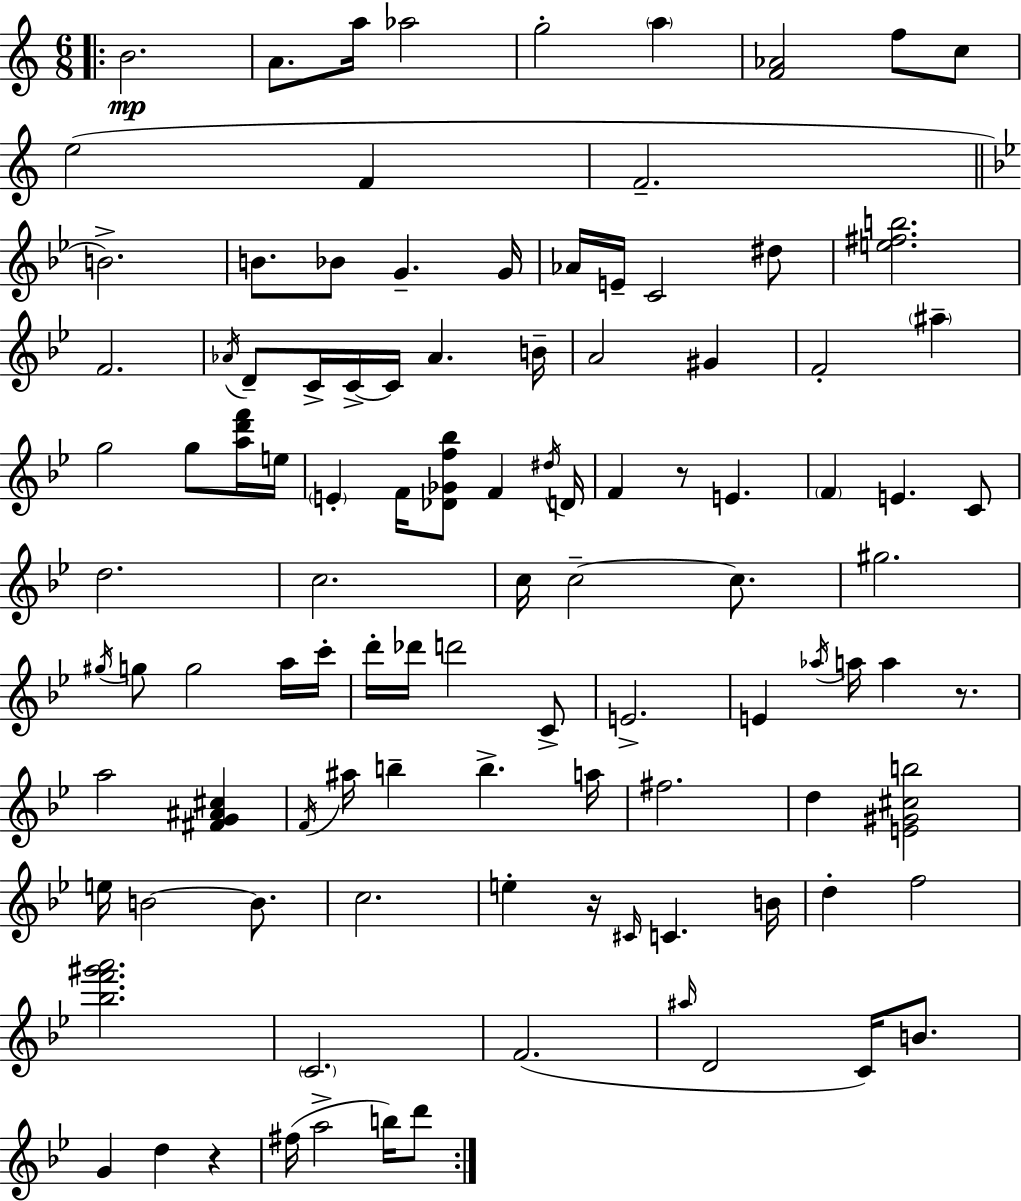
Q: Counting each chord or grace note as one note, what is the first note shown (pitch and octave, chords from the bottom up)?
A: B4